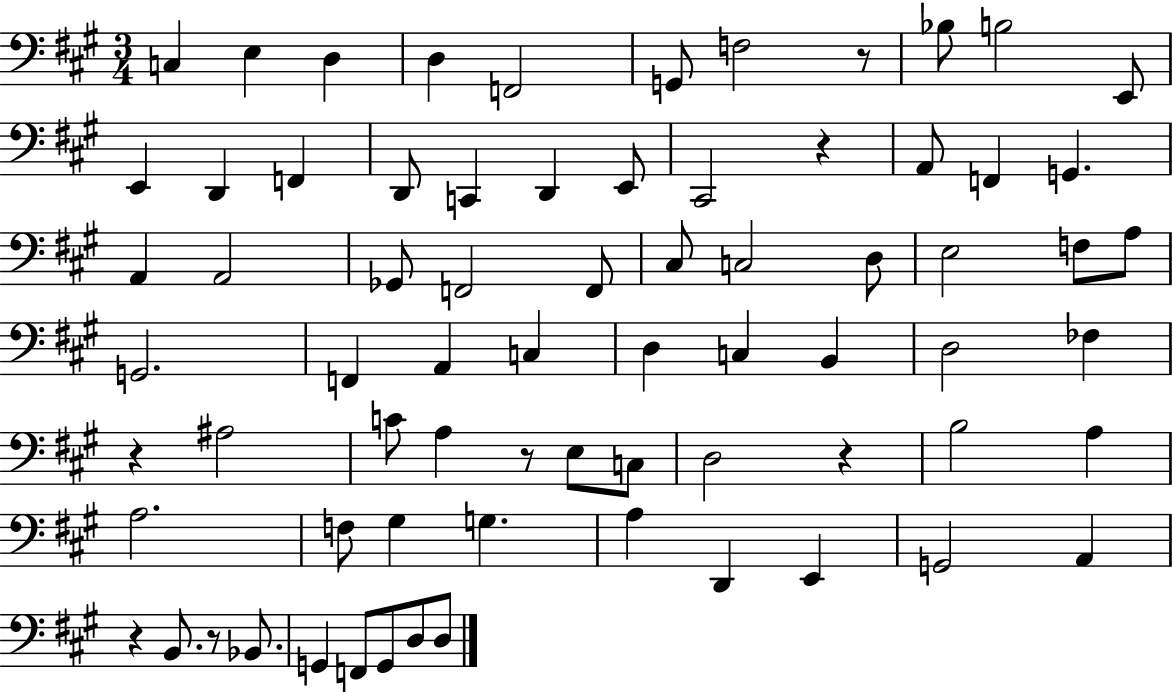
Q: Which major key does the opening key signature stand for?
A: A major